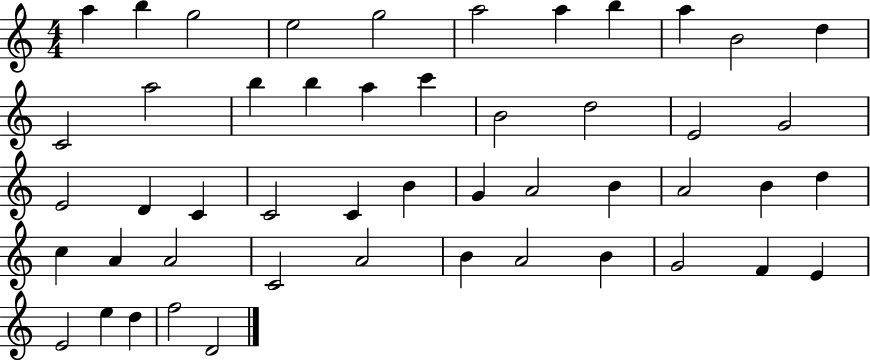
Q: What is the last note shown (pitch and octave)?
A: D4